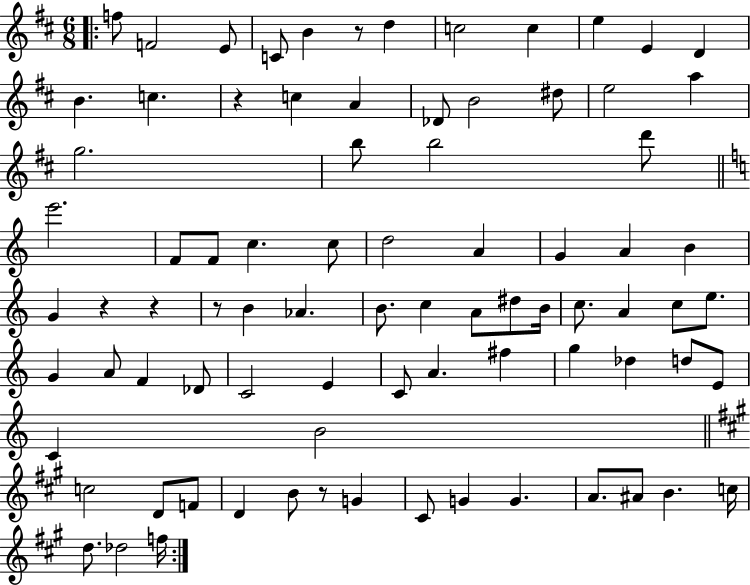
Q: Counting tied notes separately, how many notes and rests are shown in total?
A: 83